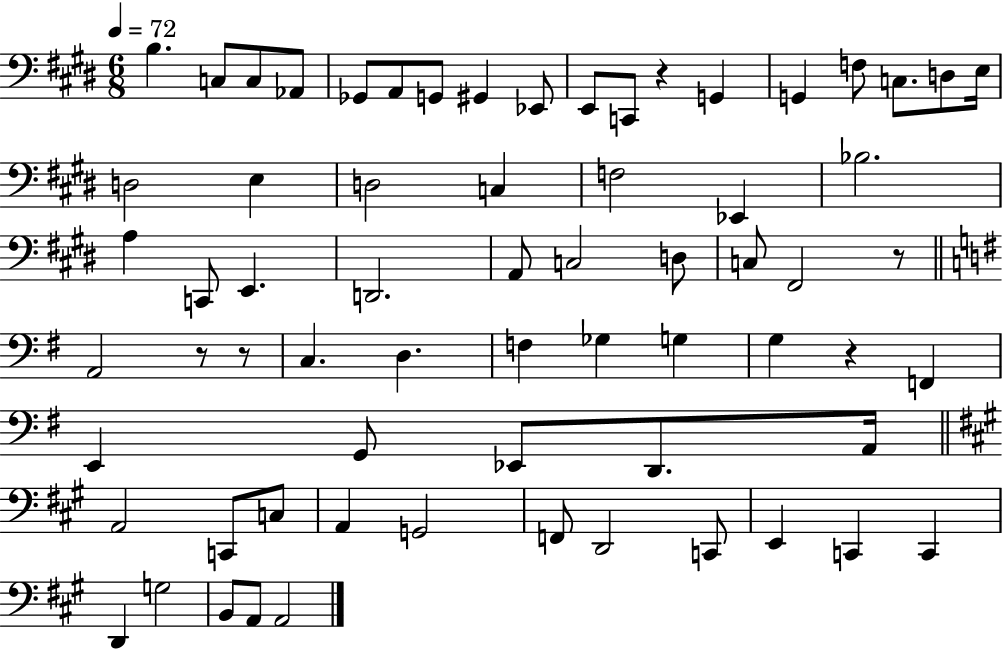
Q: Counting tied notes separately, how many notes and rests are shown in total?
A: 67